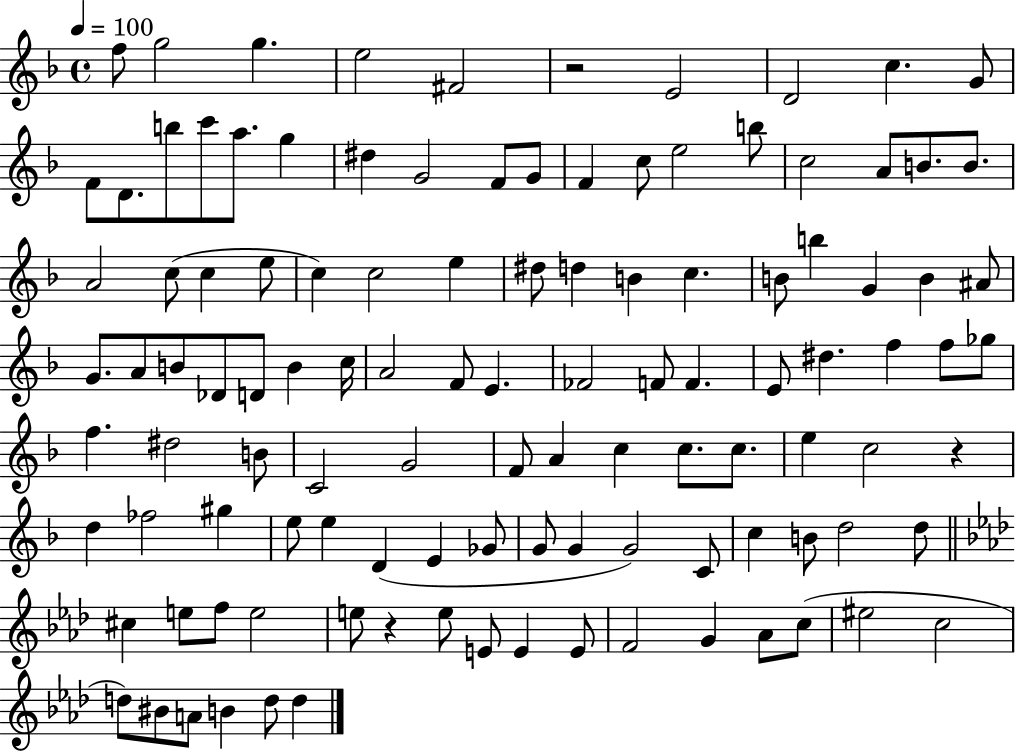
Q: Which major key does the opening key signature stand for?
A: F major